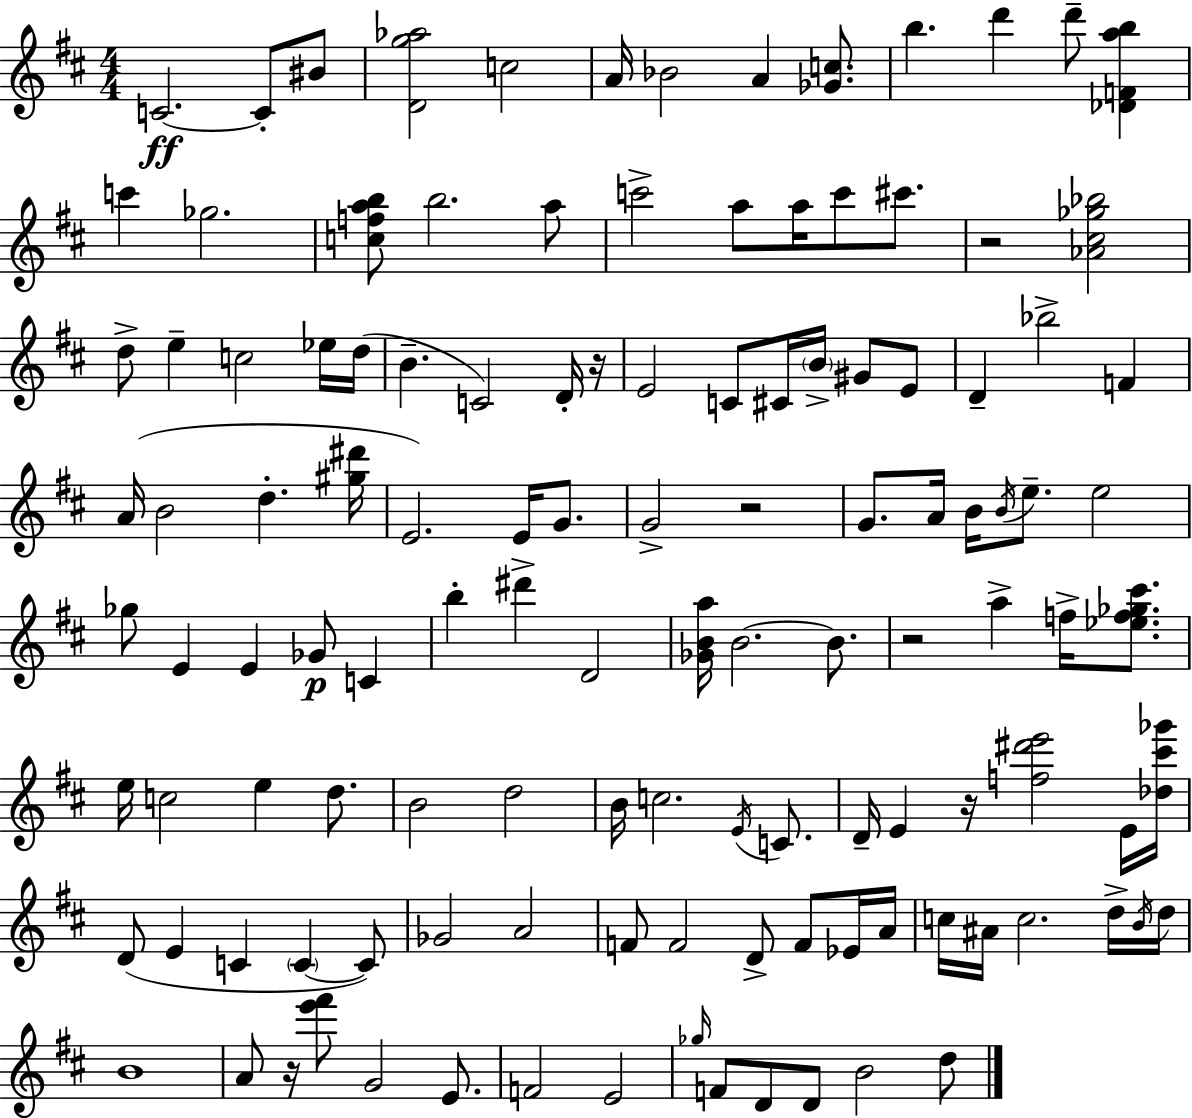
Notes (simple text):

C4/h. C4/e B#4/e [D4,G5,Ab5]/h C5/h A4/s Bb4/h A4/q [Gb4,C5]/e. B5/q. D6/q D6/e [Db4,F4,A5,B5]/q C6/q Gb5/h. [C5,F5,A5,B5]/e B5/h. A5/e C6/h A5/e A5/s C6/e C#6/e. R/h [Ab4,C#5,Gb5,Bb5]/h D5/e E5/q C5/h Eb5/s D5/s B4/q. C4/h D4/s R/s E4/h C4/e C#4/s B4/s G#4/e E4/e D4/q Bb5/h F4/q A4/s B4/h D5/q. [G#5,D#6]/s E4/h. E4/s G4/e. G4/h R/h G4/e. A4/s B4/s {B4/s} E5/e. E5/h Gb5/e E4/q E4/q Gb4/e C4/q B5/q D#6/q D4/h [Gb4,B4,A5]/s B4/h. B4/e. R/h A5/q F5/s [Eb5,F5,Gb5,C#6]/e. E5/s C5/h E5/q D5/e. B4/h D5/h B4/s C5/h. {E4/s} C4/e. D4/s E4/q R/s [F5,D#6,E6]/h E4/s [Db5,C#6,Gb6]/s D4/e E4/q C4/q C4/q C4/e Gb4/h A4/h F4/e F4/h D4/e F4/e Eb4/s A4/s C5/s A#4/s C5/h. D5/s {B4/s} D5/s B4/w A4/e R/s [E6,F#6]/e G4/h E4/e. F4/h E4/h {Gb5/s} F4/e D4/e D4/e B4/h D5/e